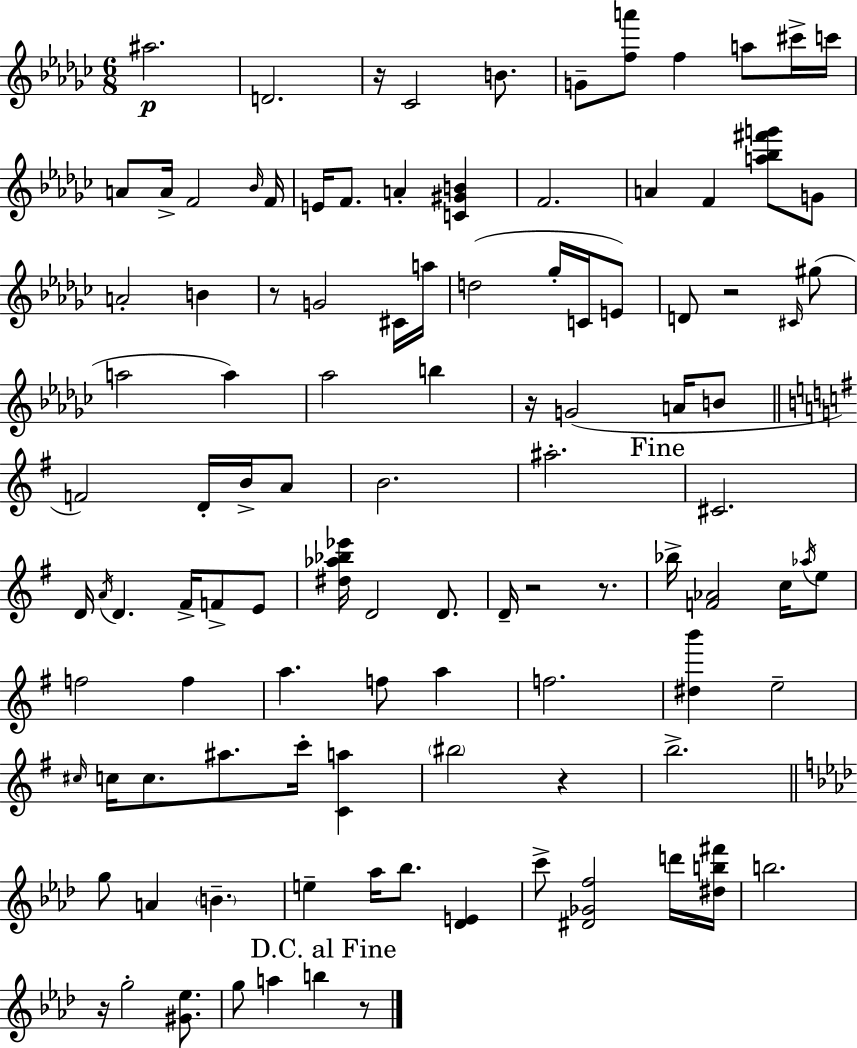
{
  \clef treble
  \numericTimeSignature
  \time 6/8
  \key ees \minor
  ais''2.\p | d'2. | r16 ces'2 b'8. | g'8-- <f'' a'''>8 f''4 a''8 cis'''16-> c'''16 | \break a'8 a'16-> f'2 \grace { bes'16 } f'16 | e'16 f'8. a'4-. <c' gis' b'>4 | f'2. | a'4 f'4 <a'' bes'' fis''' g'''>8 g'8 | \break a'2-. b'4 | r8 g'2 cis'16 a''16 | d''2( ges''16-. c'16 e'8) | d'8 r2 \grace { cis'16 } gis''8( | \break a''2 a''4) | aes''2 b''4 | r16 g'2( a'16 b'8 | \bar "||" \break \key e \minor f'2) d'16-. b'16-> a'8 | b'2. | ais''2.-. | \once \override Score.RehearsalMark.break-visibility = #begin-of-line-invisible \once \override Score.RehearsalMark.self-alignment-X = #RIGHT \mark "Fine" cis'2. | \break d'16 \acciaccatura { a'16 } d'4. fis'16-> f'8-> e'8 | <dis'' aes'' bes'' ees'''>16 d'2 d'8. | d'16-- r2 r8. | bes''16-> <f' aes'>2 c''16 \acciaccatura { aes''16 } e''8 | \break f''2 f''4 | a''4. f''8 a''4 | f''2. | <dis'' b'''>4 e''2-- | \break \grace { cis''16 } c''16 c''8. ais''8. c'''16-. <c' a''>4 | \parenthesize bis''2 r4 | b''2.-> | \bar "||" \break \key aes \major g''8 a'4 \parenthesize b'4.-- | e''4-- aes''16 bes''8. <des' e'>4 | c'''8-> <dis' ges' f''>2 d'''16 <dis'' b'' fis'''>16 | b''2. | \break r16 g''2-. <gis' ees''>8. | g''8 a''4 b''4 r8 | \once \override Score.RehearsalMark.break-visibility = #begin-of-line-invisible \once \override Score.RehearsalMark.self-alignment-X = #RIGHT \mark "D.C. al Fine" \bar "|."
}